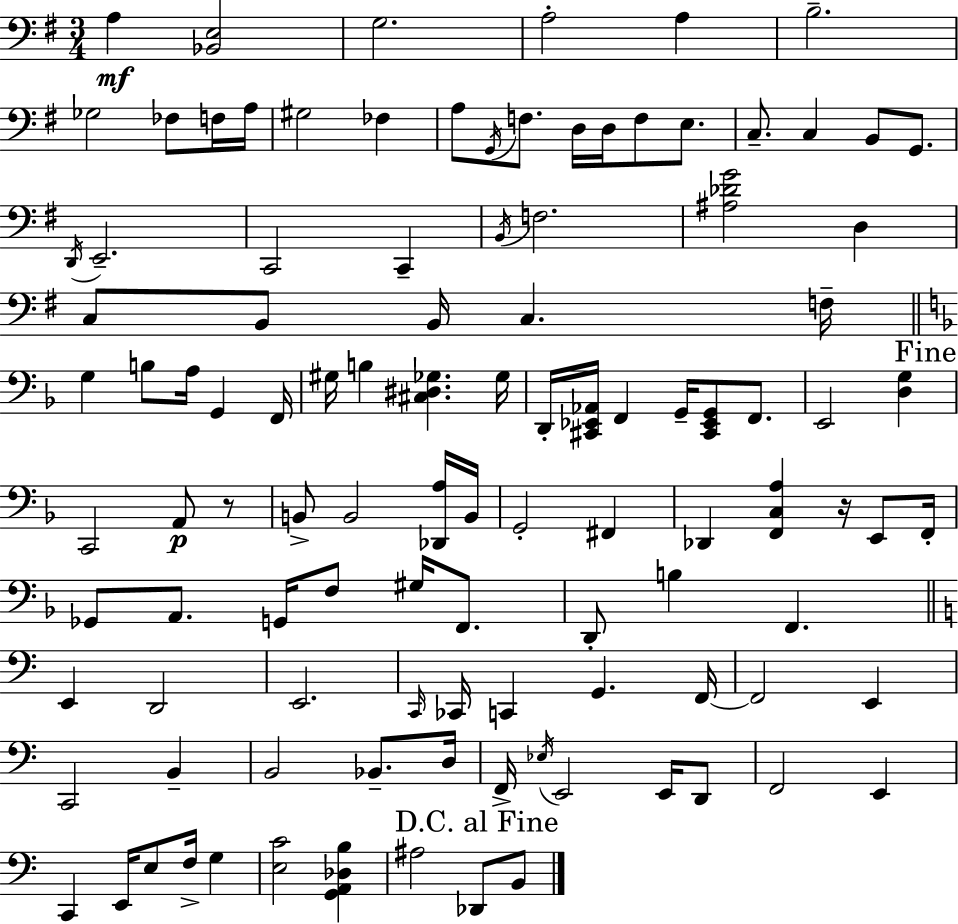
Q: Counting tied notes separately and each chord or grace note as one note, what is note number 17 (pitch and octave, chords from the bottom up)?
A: D3